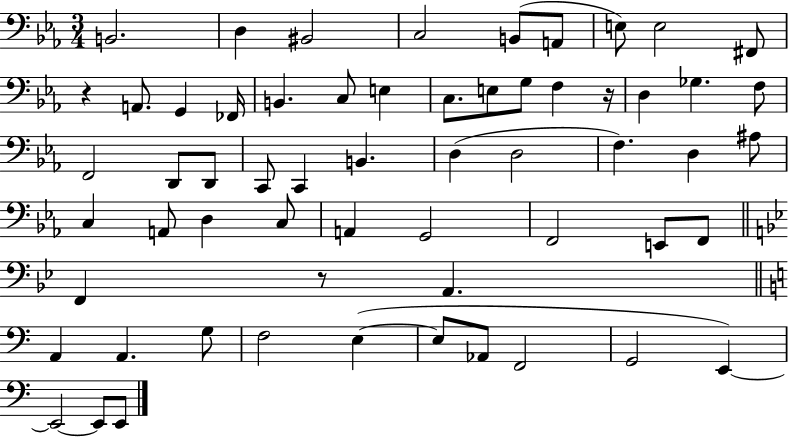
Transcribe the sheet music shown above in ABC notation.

X:1
T:
M:3/4
L:1/8
K:Eb clef=bass
=B,,6 | D,2 ^B,,4 | C,4 (=B,, =A,, | =E,) =E,4 ^F,, |
z2 =A,,3/2 G,,2 _F,,/2 | =B,,3 C, =E,2 | C,3/2 =E, G, F,2 z/2 | D,2 _G,3 F, |
F,,4 D,, D,, | C,, C,,2 =B,,3 | (D,2 D,4 | F,3) D,2 ^A, |
C,2 =A,, D,2 C, | =A,,2 G,,4 | F,,4 =E,, F,, ||
K:Gm clef=bass
F,,2 z A,,3 ||
K:Am clef=bass
A,,2 A,,3 G, | F,4 (E,2- | E, _A,, F,,4 | G,,4 E,,2-) |
E,,4- E,, E,, |]